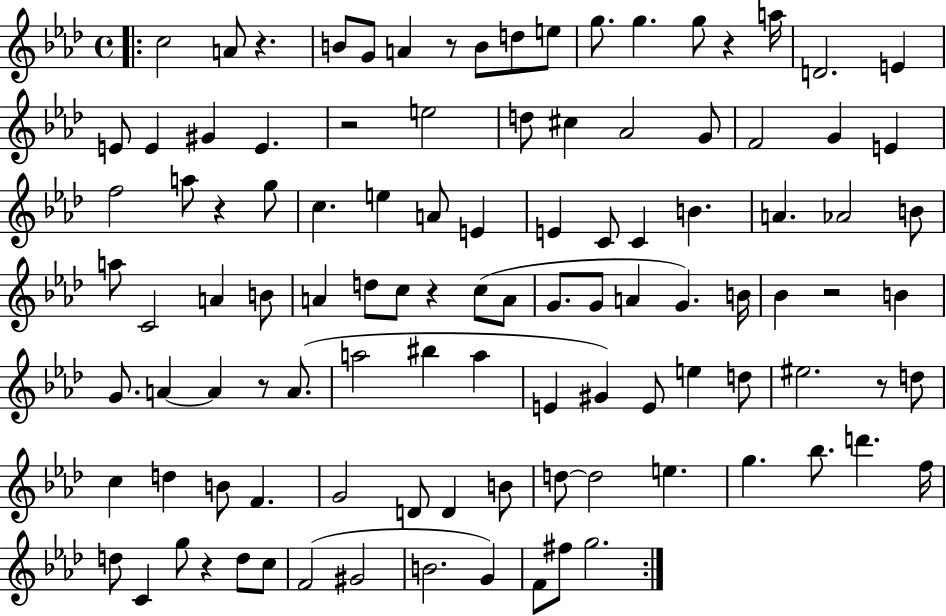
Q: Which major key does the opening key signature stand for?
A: Ab major